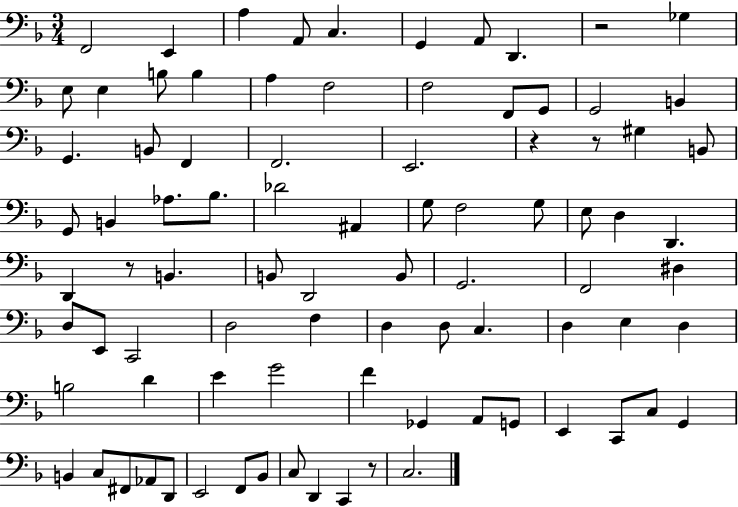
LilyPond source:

{
  \clef bass
  \numericTimeSignature
  \time 3/4
  \key f \major
  f,2 e,4 | a4 a,8 c4. | g,4 a,8 d,4. | r2 ges4 | \break e8 e4 b8 b4 | a4 f2 | f2 f,8 g,8 | g,2 b,4 | \break g,4. b,8 f,4 | f,2. | e,2. | r4 r8 gis4 b,8 | \break g,8 b,4 aes8. bes8. | des'2 ais,4 | g8 f2 g8 | e8 d4 d,4. | \break d,4 r8 b,4. | b,8 d,2 b,8 | g,2. | f,2 dis4 | \break d8 e,8 c,2 | d2 f4 | d4 d8 c4. | d4 e4 d4 | \break b2 d'4 | e'4 g'2 | f'4 ges,4 a,8 g,8 | e,4 c,8 c8 g,4 | \break b,4 c8 fis,8 aes,8 d,8 | e,2 f,8 bes,8 | c8 d,4 c,4 r8 | c2. | \break \bar "|."
}